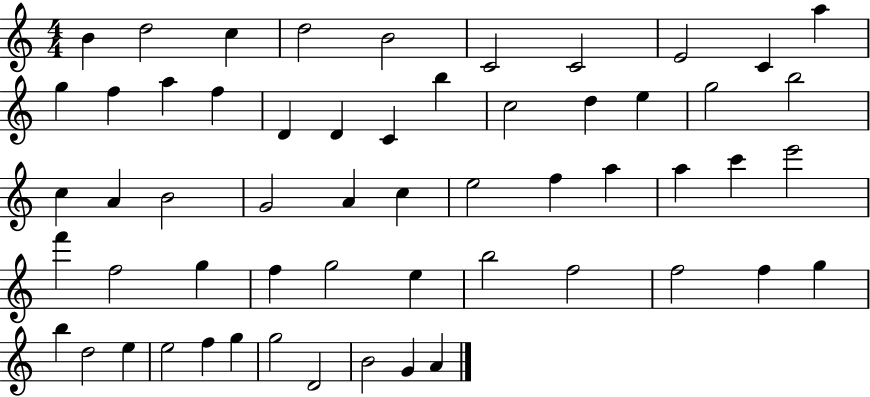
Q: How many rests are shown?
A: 0